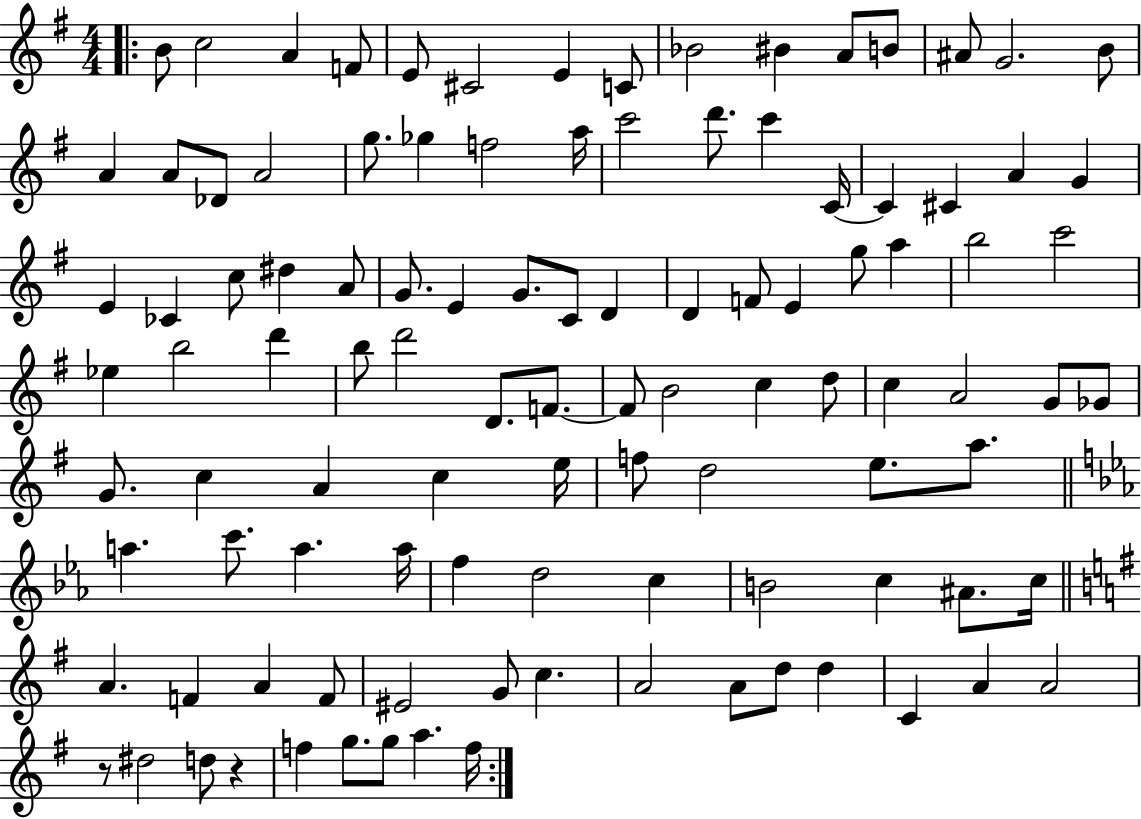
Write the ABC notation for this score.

X:1
T:
M:4/4
L:1/8
K:G
|: B c4 A2 =F | E ^C4 E2 =C | _B4 ^B2 A =B | ^A G6 B |
A2 A _D A4 | g3/2 _g2 =f4 a/2 | c'4 d'3/2 c'2 C/2- | C2 ^C2 A2 G2 |
E2 _C2 =c ^d2 A | G3/2 E2 G3/2 C D2 | D2 =F E2 g a2 | b4 c'4 |
_e2 b4 d'2 | b d'4 D3/2 =F3/2- | =F B4 c2 d | c2 A4 G _G |
G3/2 c2 A2 c2 e/2 | =f d4 e3/2 a3/2 ||
K:Cm
=a3 c'3/2 =a3 =a/2 | f2 d4 c2 | =B4 c2 ^A3/2 c/2 ||
K:G
A3 =F2 A2 =F | ^E4 G c3 | A4 A d d2 | C2 A2 A4 |
z ^d4 =d z2 | =f2 g3/2 g a3 =f/2 :|